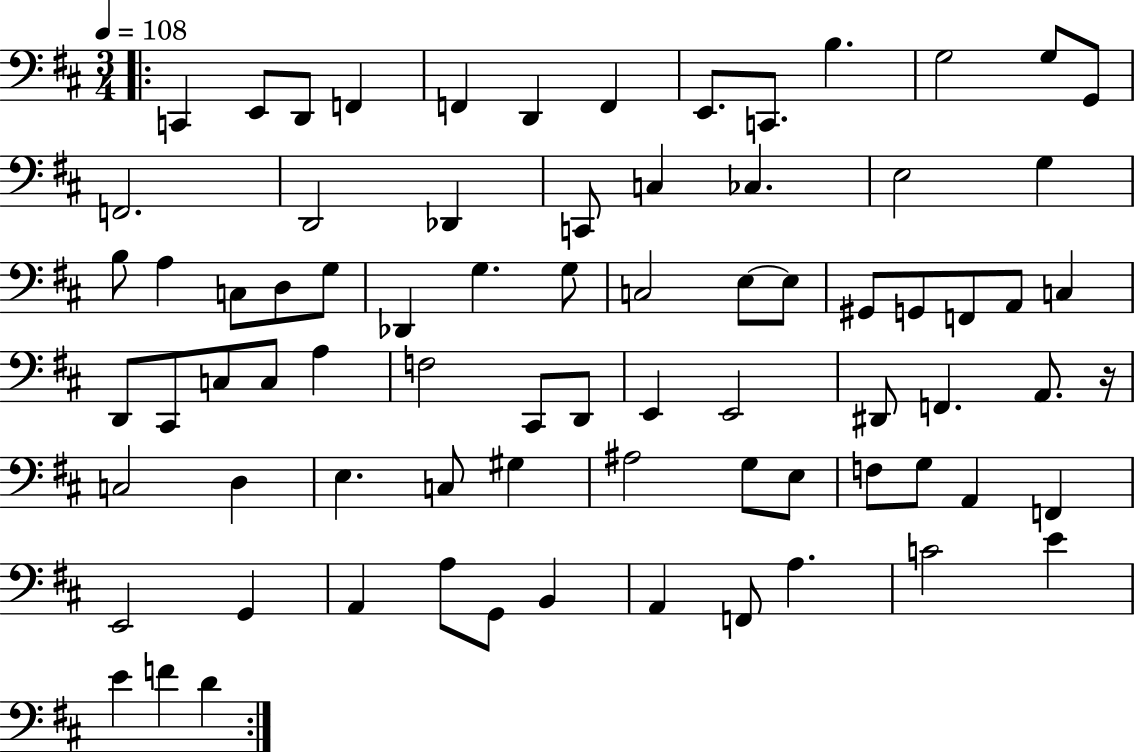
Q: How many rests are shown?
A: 1